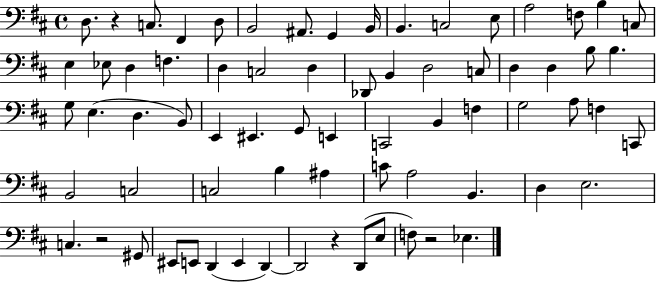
D3/e. R/q C3/e. F#2/q D3/e B2/h A#2/e. G2/q B2/s B2/q. C3/h E3/e A3/h F3/e B3/q C3/e E3/q Eb3/e D3/q F3/q. D3/q C3/h D3/q Db2/e B2/q D3/h C3/e D3/q D3/q B3/e B3/q. G3/e E3/q. D3/q. B2/e E2/q E#2/q. G2/e E2/q C2/h B2/q F3/q G3/h A3/e F3/q C2/e B2/h C3/h C3/h B3/q A#3/q C4/e A3/h B2/q. D3/q E3/h. C3/q. R/h G#2/e E#2/e E2/e D2/q E2/q D2/q D2/h R/q D2/e E3/e F3/e R/h Eb3/q.